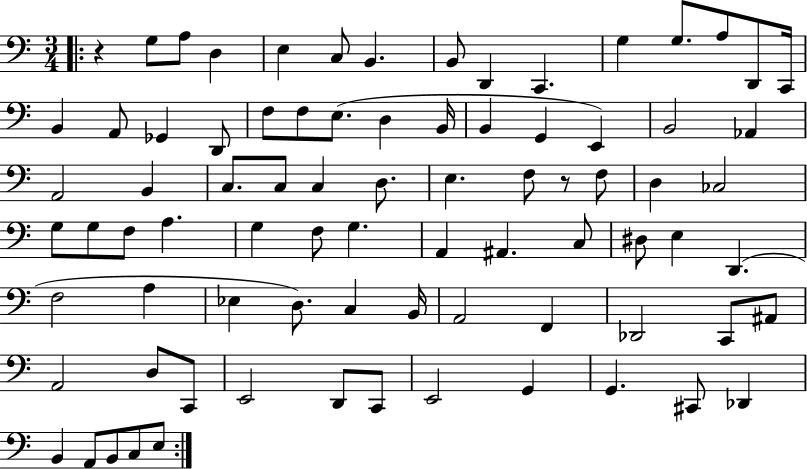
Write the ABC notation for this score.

X:1
T:
M:3/4
L:1/8
K:C clef=bass
|: z2 G, A, D,2 | E,2 C, B,,3 | B,, D,,2 C,,3 | G,2 G,3/2 A, D,, C,,/2 |
B,,2 A,, _G,,2 D,, | F, F, (E,3/2 D,2 B,,/2 | B,,2 G,,2 E,,2) | B,,4 _A,,2 |
A,,4 B,,2 | C,3/2 C, C,2 D,3/2 | E,3 F, z F, | D,2 _C,4 |
G, G, F, A,3 | G,2 F, G,3 | A,,2 ^A,,3 C, | ^D, E,2 (=D,,3 |
F,4 A,2 | _E,2 D,3/2) C,2 B,,/2 | A,,4 F,,2 | _D,,4 C,, ^A,, |
A,,4 D, C,, | E,,4 D,, C,, | E,,4 G,,2 | G,,3 ^C,, _D,,2 |
B,,2 A,, B,, C, E, :|